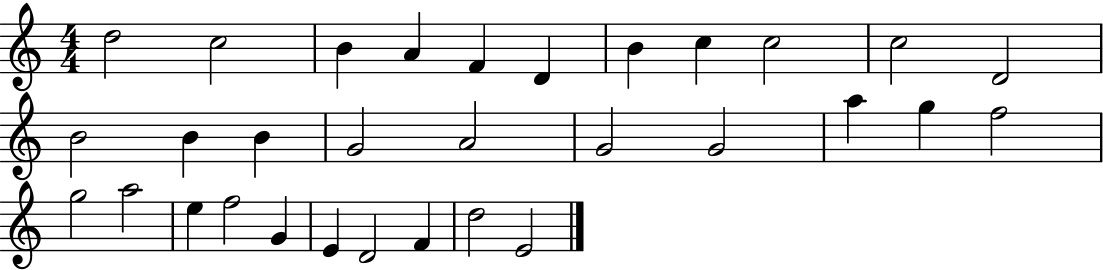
D5/h C5/h B4/q A4/q F4/q D4/q B4/q C5/q C5/h C5/h D4/h B4/h B4/q B4/q G4/h A4/h G4/h G4/h A5/q G5/q F5/h G5/h A5/h E5/q F5/h G4/q E4/q D4/h F4/q D5/h E4/h